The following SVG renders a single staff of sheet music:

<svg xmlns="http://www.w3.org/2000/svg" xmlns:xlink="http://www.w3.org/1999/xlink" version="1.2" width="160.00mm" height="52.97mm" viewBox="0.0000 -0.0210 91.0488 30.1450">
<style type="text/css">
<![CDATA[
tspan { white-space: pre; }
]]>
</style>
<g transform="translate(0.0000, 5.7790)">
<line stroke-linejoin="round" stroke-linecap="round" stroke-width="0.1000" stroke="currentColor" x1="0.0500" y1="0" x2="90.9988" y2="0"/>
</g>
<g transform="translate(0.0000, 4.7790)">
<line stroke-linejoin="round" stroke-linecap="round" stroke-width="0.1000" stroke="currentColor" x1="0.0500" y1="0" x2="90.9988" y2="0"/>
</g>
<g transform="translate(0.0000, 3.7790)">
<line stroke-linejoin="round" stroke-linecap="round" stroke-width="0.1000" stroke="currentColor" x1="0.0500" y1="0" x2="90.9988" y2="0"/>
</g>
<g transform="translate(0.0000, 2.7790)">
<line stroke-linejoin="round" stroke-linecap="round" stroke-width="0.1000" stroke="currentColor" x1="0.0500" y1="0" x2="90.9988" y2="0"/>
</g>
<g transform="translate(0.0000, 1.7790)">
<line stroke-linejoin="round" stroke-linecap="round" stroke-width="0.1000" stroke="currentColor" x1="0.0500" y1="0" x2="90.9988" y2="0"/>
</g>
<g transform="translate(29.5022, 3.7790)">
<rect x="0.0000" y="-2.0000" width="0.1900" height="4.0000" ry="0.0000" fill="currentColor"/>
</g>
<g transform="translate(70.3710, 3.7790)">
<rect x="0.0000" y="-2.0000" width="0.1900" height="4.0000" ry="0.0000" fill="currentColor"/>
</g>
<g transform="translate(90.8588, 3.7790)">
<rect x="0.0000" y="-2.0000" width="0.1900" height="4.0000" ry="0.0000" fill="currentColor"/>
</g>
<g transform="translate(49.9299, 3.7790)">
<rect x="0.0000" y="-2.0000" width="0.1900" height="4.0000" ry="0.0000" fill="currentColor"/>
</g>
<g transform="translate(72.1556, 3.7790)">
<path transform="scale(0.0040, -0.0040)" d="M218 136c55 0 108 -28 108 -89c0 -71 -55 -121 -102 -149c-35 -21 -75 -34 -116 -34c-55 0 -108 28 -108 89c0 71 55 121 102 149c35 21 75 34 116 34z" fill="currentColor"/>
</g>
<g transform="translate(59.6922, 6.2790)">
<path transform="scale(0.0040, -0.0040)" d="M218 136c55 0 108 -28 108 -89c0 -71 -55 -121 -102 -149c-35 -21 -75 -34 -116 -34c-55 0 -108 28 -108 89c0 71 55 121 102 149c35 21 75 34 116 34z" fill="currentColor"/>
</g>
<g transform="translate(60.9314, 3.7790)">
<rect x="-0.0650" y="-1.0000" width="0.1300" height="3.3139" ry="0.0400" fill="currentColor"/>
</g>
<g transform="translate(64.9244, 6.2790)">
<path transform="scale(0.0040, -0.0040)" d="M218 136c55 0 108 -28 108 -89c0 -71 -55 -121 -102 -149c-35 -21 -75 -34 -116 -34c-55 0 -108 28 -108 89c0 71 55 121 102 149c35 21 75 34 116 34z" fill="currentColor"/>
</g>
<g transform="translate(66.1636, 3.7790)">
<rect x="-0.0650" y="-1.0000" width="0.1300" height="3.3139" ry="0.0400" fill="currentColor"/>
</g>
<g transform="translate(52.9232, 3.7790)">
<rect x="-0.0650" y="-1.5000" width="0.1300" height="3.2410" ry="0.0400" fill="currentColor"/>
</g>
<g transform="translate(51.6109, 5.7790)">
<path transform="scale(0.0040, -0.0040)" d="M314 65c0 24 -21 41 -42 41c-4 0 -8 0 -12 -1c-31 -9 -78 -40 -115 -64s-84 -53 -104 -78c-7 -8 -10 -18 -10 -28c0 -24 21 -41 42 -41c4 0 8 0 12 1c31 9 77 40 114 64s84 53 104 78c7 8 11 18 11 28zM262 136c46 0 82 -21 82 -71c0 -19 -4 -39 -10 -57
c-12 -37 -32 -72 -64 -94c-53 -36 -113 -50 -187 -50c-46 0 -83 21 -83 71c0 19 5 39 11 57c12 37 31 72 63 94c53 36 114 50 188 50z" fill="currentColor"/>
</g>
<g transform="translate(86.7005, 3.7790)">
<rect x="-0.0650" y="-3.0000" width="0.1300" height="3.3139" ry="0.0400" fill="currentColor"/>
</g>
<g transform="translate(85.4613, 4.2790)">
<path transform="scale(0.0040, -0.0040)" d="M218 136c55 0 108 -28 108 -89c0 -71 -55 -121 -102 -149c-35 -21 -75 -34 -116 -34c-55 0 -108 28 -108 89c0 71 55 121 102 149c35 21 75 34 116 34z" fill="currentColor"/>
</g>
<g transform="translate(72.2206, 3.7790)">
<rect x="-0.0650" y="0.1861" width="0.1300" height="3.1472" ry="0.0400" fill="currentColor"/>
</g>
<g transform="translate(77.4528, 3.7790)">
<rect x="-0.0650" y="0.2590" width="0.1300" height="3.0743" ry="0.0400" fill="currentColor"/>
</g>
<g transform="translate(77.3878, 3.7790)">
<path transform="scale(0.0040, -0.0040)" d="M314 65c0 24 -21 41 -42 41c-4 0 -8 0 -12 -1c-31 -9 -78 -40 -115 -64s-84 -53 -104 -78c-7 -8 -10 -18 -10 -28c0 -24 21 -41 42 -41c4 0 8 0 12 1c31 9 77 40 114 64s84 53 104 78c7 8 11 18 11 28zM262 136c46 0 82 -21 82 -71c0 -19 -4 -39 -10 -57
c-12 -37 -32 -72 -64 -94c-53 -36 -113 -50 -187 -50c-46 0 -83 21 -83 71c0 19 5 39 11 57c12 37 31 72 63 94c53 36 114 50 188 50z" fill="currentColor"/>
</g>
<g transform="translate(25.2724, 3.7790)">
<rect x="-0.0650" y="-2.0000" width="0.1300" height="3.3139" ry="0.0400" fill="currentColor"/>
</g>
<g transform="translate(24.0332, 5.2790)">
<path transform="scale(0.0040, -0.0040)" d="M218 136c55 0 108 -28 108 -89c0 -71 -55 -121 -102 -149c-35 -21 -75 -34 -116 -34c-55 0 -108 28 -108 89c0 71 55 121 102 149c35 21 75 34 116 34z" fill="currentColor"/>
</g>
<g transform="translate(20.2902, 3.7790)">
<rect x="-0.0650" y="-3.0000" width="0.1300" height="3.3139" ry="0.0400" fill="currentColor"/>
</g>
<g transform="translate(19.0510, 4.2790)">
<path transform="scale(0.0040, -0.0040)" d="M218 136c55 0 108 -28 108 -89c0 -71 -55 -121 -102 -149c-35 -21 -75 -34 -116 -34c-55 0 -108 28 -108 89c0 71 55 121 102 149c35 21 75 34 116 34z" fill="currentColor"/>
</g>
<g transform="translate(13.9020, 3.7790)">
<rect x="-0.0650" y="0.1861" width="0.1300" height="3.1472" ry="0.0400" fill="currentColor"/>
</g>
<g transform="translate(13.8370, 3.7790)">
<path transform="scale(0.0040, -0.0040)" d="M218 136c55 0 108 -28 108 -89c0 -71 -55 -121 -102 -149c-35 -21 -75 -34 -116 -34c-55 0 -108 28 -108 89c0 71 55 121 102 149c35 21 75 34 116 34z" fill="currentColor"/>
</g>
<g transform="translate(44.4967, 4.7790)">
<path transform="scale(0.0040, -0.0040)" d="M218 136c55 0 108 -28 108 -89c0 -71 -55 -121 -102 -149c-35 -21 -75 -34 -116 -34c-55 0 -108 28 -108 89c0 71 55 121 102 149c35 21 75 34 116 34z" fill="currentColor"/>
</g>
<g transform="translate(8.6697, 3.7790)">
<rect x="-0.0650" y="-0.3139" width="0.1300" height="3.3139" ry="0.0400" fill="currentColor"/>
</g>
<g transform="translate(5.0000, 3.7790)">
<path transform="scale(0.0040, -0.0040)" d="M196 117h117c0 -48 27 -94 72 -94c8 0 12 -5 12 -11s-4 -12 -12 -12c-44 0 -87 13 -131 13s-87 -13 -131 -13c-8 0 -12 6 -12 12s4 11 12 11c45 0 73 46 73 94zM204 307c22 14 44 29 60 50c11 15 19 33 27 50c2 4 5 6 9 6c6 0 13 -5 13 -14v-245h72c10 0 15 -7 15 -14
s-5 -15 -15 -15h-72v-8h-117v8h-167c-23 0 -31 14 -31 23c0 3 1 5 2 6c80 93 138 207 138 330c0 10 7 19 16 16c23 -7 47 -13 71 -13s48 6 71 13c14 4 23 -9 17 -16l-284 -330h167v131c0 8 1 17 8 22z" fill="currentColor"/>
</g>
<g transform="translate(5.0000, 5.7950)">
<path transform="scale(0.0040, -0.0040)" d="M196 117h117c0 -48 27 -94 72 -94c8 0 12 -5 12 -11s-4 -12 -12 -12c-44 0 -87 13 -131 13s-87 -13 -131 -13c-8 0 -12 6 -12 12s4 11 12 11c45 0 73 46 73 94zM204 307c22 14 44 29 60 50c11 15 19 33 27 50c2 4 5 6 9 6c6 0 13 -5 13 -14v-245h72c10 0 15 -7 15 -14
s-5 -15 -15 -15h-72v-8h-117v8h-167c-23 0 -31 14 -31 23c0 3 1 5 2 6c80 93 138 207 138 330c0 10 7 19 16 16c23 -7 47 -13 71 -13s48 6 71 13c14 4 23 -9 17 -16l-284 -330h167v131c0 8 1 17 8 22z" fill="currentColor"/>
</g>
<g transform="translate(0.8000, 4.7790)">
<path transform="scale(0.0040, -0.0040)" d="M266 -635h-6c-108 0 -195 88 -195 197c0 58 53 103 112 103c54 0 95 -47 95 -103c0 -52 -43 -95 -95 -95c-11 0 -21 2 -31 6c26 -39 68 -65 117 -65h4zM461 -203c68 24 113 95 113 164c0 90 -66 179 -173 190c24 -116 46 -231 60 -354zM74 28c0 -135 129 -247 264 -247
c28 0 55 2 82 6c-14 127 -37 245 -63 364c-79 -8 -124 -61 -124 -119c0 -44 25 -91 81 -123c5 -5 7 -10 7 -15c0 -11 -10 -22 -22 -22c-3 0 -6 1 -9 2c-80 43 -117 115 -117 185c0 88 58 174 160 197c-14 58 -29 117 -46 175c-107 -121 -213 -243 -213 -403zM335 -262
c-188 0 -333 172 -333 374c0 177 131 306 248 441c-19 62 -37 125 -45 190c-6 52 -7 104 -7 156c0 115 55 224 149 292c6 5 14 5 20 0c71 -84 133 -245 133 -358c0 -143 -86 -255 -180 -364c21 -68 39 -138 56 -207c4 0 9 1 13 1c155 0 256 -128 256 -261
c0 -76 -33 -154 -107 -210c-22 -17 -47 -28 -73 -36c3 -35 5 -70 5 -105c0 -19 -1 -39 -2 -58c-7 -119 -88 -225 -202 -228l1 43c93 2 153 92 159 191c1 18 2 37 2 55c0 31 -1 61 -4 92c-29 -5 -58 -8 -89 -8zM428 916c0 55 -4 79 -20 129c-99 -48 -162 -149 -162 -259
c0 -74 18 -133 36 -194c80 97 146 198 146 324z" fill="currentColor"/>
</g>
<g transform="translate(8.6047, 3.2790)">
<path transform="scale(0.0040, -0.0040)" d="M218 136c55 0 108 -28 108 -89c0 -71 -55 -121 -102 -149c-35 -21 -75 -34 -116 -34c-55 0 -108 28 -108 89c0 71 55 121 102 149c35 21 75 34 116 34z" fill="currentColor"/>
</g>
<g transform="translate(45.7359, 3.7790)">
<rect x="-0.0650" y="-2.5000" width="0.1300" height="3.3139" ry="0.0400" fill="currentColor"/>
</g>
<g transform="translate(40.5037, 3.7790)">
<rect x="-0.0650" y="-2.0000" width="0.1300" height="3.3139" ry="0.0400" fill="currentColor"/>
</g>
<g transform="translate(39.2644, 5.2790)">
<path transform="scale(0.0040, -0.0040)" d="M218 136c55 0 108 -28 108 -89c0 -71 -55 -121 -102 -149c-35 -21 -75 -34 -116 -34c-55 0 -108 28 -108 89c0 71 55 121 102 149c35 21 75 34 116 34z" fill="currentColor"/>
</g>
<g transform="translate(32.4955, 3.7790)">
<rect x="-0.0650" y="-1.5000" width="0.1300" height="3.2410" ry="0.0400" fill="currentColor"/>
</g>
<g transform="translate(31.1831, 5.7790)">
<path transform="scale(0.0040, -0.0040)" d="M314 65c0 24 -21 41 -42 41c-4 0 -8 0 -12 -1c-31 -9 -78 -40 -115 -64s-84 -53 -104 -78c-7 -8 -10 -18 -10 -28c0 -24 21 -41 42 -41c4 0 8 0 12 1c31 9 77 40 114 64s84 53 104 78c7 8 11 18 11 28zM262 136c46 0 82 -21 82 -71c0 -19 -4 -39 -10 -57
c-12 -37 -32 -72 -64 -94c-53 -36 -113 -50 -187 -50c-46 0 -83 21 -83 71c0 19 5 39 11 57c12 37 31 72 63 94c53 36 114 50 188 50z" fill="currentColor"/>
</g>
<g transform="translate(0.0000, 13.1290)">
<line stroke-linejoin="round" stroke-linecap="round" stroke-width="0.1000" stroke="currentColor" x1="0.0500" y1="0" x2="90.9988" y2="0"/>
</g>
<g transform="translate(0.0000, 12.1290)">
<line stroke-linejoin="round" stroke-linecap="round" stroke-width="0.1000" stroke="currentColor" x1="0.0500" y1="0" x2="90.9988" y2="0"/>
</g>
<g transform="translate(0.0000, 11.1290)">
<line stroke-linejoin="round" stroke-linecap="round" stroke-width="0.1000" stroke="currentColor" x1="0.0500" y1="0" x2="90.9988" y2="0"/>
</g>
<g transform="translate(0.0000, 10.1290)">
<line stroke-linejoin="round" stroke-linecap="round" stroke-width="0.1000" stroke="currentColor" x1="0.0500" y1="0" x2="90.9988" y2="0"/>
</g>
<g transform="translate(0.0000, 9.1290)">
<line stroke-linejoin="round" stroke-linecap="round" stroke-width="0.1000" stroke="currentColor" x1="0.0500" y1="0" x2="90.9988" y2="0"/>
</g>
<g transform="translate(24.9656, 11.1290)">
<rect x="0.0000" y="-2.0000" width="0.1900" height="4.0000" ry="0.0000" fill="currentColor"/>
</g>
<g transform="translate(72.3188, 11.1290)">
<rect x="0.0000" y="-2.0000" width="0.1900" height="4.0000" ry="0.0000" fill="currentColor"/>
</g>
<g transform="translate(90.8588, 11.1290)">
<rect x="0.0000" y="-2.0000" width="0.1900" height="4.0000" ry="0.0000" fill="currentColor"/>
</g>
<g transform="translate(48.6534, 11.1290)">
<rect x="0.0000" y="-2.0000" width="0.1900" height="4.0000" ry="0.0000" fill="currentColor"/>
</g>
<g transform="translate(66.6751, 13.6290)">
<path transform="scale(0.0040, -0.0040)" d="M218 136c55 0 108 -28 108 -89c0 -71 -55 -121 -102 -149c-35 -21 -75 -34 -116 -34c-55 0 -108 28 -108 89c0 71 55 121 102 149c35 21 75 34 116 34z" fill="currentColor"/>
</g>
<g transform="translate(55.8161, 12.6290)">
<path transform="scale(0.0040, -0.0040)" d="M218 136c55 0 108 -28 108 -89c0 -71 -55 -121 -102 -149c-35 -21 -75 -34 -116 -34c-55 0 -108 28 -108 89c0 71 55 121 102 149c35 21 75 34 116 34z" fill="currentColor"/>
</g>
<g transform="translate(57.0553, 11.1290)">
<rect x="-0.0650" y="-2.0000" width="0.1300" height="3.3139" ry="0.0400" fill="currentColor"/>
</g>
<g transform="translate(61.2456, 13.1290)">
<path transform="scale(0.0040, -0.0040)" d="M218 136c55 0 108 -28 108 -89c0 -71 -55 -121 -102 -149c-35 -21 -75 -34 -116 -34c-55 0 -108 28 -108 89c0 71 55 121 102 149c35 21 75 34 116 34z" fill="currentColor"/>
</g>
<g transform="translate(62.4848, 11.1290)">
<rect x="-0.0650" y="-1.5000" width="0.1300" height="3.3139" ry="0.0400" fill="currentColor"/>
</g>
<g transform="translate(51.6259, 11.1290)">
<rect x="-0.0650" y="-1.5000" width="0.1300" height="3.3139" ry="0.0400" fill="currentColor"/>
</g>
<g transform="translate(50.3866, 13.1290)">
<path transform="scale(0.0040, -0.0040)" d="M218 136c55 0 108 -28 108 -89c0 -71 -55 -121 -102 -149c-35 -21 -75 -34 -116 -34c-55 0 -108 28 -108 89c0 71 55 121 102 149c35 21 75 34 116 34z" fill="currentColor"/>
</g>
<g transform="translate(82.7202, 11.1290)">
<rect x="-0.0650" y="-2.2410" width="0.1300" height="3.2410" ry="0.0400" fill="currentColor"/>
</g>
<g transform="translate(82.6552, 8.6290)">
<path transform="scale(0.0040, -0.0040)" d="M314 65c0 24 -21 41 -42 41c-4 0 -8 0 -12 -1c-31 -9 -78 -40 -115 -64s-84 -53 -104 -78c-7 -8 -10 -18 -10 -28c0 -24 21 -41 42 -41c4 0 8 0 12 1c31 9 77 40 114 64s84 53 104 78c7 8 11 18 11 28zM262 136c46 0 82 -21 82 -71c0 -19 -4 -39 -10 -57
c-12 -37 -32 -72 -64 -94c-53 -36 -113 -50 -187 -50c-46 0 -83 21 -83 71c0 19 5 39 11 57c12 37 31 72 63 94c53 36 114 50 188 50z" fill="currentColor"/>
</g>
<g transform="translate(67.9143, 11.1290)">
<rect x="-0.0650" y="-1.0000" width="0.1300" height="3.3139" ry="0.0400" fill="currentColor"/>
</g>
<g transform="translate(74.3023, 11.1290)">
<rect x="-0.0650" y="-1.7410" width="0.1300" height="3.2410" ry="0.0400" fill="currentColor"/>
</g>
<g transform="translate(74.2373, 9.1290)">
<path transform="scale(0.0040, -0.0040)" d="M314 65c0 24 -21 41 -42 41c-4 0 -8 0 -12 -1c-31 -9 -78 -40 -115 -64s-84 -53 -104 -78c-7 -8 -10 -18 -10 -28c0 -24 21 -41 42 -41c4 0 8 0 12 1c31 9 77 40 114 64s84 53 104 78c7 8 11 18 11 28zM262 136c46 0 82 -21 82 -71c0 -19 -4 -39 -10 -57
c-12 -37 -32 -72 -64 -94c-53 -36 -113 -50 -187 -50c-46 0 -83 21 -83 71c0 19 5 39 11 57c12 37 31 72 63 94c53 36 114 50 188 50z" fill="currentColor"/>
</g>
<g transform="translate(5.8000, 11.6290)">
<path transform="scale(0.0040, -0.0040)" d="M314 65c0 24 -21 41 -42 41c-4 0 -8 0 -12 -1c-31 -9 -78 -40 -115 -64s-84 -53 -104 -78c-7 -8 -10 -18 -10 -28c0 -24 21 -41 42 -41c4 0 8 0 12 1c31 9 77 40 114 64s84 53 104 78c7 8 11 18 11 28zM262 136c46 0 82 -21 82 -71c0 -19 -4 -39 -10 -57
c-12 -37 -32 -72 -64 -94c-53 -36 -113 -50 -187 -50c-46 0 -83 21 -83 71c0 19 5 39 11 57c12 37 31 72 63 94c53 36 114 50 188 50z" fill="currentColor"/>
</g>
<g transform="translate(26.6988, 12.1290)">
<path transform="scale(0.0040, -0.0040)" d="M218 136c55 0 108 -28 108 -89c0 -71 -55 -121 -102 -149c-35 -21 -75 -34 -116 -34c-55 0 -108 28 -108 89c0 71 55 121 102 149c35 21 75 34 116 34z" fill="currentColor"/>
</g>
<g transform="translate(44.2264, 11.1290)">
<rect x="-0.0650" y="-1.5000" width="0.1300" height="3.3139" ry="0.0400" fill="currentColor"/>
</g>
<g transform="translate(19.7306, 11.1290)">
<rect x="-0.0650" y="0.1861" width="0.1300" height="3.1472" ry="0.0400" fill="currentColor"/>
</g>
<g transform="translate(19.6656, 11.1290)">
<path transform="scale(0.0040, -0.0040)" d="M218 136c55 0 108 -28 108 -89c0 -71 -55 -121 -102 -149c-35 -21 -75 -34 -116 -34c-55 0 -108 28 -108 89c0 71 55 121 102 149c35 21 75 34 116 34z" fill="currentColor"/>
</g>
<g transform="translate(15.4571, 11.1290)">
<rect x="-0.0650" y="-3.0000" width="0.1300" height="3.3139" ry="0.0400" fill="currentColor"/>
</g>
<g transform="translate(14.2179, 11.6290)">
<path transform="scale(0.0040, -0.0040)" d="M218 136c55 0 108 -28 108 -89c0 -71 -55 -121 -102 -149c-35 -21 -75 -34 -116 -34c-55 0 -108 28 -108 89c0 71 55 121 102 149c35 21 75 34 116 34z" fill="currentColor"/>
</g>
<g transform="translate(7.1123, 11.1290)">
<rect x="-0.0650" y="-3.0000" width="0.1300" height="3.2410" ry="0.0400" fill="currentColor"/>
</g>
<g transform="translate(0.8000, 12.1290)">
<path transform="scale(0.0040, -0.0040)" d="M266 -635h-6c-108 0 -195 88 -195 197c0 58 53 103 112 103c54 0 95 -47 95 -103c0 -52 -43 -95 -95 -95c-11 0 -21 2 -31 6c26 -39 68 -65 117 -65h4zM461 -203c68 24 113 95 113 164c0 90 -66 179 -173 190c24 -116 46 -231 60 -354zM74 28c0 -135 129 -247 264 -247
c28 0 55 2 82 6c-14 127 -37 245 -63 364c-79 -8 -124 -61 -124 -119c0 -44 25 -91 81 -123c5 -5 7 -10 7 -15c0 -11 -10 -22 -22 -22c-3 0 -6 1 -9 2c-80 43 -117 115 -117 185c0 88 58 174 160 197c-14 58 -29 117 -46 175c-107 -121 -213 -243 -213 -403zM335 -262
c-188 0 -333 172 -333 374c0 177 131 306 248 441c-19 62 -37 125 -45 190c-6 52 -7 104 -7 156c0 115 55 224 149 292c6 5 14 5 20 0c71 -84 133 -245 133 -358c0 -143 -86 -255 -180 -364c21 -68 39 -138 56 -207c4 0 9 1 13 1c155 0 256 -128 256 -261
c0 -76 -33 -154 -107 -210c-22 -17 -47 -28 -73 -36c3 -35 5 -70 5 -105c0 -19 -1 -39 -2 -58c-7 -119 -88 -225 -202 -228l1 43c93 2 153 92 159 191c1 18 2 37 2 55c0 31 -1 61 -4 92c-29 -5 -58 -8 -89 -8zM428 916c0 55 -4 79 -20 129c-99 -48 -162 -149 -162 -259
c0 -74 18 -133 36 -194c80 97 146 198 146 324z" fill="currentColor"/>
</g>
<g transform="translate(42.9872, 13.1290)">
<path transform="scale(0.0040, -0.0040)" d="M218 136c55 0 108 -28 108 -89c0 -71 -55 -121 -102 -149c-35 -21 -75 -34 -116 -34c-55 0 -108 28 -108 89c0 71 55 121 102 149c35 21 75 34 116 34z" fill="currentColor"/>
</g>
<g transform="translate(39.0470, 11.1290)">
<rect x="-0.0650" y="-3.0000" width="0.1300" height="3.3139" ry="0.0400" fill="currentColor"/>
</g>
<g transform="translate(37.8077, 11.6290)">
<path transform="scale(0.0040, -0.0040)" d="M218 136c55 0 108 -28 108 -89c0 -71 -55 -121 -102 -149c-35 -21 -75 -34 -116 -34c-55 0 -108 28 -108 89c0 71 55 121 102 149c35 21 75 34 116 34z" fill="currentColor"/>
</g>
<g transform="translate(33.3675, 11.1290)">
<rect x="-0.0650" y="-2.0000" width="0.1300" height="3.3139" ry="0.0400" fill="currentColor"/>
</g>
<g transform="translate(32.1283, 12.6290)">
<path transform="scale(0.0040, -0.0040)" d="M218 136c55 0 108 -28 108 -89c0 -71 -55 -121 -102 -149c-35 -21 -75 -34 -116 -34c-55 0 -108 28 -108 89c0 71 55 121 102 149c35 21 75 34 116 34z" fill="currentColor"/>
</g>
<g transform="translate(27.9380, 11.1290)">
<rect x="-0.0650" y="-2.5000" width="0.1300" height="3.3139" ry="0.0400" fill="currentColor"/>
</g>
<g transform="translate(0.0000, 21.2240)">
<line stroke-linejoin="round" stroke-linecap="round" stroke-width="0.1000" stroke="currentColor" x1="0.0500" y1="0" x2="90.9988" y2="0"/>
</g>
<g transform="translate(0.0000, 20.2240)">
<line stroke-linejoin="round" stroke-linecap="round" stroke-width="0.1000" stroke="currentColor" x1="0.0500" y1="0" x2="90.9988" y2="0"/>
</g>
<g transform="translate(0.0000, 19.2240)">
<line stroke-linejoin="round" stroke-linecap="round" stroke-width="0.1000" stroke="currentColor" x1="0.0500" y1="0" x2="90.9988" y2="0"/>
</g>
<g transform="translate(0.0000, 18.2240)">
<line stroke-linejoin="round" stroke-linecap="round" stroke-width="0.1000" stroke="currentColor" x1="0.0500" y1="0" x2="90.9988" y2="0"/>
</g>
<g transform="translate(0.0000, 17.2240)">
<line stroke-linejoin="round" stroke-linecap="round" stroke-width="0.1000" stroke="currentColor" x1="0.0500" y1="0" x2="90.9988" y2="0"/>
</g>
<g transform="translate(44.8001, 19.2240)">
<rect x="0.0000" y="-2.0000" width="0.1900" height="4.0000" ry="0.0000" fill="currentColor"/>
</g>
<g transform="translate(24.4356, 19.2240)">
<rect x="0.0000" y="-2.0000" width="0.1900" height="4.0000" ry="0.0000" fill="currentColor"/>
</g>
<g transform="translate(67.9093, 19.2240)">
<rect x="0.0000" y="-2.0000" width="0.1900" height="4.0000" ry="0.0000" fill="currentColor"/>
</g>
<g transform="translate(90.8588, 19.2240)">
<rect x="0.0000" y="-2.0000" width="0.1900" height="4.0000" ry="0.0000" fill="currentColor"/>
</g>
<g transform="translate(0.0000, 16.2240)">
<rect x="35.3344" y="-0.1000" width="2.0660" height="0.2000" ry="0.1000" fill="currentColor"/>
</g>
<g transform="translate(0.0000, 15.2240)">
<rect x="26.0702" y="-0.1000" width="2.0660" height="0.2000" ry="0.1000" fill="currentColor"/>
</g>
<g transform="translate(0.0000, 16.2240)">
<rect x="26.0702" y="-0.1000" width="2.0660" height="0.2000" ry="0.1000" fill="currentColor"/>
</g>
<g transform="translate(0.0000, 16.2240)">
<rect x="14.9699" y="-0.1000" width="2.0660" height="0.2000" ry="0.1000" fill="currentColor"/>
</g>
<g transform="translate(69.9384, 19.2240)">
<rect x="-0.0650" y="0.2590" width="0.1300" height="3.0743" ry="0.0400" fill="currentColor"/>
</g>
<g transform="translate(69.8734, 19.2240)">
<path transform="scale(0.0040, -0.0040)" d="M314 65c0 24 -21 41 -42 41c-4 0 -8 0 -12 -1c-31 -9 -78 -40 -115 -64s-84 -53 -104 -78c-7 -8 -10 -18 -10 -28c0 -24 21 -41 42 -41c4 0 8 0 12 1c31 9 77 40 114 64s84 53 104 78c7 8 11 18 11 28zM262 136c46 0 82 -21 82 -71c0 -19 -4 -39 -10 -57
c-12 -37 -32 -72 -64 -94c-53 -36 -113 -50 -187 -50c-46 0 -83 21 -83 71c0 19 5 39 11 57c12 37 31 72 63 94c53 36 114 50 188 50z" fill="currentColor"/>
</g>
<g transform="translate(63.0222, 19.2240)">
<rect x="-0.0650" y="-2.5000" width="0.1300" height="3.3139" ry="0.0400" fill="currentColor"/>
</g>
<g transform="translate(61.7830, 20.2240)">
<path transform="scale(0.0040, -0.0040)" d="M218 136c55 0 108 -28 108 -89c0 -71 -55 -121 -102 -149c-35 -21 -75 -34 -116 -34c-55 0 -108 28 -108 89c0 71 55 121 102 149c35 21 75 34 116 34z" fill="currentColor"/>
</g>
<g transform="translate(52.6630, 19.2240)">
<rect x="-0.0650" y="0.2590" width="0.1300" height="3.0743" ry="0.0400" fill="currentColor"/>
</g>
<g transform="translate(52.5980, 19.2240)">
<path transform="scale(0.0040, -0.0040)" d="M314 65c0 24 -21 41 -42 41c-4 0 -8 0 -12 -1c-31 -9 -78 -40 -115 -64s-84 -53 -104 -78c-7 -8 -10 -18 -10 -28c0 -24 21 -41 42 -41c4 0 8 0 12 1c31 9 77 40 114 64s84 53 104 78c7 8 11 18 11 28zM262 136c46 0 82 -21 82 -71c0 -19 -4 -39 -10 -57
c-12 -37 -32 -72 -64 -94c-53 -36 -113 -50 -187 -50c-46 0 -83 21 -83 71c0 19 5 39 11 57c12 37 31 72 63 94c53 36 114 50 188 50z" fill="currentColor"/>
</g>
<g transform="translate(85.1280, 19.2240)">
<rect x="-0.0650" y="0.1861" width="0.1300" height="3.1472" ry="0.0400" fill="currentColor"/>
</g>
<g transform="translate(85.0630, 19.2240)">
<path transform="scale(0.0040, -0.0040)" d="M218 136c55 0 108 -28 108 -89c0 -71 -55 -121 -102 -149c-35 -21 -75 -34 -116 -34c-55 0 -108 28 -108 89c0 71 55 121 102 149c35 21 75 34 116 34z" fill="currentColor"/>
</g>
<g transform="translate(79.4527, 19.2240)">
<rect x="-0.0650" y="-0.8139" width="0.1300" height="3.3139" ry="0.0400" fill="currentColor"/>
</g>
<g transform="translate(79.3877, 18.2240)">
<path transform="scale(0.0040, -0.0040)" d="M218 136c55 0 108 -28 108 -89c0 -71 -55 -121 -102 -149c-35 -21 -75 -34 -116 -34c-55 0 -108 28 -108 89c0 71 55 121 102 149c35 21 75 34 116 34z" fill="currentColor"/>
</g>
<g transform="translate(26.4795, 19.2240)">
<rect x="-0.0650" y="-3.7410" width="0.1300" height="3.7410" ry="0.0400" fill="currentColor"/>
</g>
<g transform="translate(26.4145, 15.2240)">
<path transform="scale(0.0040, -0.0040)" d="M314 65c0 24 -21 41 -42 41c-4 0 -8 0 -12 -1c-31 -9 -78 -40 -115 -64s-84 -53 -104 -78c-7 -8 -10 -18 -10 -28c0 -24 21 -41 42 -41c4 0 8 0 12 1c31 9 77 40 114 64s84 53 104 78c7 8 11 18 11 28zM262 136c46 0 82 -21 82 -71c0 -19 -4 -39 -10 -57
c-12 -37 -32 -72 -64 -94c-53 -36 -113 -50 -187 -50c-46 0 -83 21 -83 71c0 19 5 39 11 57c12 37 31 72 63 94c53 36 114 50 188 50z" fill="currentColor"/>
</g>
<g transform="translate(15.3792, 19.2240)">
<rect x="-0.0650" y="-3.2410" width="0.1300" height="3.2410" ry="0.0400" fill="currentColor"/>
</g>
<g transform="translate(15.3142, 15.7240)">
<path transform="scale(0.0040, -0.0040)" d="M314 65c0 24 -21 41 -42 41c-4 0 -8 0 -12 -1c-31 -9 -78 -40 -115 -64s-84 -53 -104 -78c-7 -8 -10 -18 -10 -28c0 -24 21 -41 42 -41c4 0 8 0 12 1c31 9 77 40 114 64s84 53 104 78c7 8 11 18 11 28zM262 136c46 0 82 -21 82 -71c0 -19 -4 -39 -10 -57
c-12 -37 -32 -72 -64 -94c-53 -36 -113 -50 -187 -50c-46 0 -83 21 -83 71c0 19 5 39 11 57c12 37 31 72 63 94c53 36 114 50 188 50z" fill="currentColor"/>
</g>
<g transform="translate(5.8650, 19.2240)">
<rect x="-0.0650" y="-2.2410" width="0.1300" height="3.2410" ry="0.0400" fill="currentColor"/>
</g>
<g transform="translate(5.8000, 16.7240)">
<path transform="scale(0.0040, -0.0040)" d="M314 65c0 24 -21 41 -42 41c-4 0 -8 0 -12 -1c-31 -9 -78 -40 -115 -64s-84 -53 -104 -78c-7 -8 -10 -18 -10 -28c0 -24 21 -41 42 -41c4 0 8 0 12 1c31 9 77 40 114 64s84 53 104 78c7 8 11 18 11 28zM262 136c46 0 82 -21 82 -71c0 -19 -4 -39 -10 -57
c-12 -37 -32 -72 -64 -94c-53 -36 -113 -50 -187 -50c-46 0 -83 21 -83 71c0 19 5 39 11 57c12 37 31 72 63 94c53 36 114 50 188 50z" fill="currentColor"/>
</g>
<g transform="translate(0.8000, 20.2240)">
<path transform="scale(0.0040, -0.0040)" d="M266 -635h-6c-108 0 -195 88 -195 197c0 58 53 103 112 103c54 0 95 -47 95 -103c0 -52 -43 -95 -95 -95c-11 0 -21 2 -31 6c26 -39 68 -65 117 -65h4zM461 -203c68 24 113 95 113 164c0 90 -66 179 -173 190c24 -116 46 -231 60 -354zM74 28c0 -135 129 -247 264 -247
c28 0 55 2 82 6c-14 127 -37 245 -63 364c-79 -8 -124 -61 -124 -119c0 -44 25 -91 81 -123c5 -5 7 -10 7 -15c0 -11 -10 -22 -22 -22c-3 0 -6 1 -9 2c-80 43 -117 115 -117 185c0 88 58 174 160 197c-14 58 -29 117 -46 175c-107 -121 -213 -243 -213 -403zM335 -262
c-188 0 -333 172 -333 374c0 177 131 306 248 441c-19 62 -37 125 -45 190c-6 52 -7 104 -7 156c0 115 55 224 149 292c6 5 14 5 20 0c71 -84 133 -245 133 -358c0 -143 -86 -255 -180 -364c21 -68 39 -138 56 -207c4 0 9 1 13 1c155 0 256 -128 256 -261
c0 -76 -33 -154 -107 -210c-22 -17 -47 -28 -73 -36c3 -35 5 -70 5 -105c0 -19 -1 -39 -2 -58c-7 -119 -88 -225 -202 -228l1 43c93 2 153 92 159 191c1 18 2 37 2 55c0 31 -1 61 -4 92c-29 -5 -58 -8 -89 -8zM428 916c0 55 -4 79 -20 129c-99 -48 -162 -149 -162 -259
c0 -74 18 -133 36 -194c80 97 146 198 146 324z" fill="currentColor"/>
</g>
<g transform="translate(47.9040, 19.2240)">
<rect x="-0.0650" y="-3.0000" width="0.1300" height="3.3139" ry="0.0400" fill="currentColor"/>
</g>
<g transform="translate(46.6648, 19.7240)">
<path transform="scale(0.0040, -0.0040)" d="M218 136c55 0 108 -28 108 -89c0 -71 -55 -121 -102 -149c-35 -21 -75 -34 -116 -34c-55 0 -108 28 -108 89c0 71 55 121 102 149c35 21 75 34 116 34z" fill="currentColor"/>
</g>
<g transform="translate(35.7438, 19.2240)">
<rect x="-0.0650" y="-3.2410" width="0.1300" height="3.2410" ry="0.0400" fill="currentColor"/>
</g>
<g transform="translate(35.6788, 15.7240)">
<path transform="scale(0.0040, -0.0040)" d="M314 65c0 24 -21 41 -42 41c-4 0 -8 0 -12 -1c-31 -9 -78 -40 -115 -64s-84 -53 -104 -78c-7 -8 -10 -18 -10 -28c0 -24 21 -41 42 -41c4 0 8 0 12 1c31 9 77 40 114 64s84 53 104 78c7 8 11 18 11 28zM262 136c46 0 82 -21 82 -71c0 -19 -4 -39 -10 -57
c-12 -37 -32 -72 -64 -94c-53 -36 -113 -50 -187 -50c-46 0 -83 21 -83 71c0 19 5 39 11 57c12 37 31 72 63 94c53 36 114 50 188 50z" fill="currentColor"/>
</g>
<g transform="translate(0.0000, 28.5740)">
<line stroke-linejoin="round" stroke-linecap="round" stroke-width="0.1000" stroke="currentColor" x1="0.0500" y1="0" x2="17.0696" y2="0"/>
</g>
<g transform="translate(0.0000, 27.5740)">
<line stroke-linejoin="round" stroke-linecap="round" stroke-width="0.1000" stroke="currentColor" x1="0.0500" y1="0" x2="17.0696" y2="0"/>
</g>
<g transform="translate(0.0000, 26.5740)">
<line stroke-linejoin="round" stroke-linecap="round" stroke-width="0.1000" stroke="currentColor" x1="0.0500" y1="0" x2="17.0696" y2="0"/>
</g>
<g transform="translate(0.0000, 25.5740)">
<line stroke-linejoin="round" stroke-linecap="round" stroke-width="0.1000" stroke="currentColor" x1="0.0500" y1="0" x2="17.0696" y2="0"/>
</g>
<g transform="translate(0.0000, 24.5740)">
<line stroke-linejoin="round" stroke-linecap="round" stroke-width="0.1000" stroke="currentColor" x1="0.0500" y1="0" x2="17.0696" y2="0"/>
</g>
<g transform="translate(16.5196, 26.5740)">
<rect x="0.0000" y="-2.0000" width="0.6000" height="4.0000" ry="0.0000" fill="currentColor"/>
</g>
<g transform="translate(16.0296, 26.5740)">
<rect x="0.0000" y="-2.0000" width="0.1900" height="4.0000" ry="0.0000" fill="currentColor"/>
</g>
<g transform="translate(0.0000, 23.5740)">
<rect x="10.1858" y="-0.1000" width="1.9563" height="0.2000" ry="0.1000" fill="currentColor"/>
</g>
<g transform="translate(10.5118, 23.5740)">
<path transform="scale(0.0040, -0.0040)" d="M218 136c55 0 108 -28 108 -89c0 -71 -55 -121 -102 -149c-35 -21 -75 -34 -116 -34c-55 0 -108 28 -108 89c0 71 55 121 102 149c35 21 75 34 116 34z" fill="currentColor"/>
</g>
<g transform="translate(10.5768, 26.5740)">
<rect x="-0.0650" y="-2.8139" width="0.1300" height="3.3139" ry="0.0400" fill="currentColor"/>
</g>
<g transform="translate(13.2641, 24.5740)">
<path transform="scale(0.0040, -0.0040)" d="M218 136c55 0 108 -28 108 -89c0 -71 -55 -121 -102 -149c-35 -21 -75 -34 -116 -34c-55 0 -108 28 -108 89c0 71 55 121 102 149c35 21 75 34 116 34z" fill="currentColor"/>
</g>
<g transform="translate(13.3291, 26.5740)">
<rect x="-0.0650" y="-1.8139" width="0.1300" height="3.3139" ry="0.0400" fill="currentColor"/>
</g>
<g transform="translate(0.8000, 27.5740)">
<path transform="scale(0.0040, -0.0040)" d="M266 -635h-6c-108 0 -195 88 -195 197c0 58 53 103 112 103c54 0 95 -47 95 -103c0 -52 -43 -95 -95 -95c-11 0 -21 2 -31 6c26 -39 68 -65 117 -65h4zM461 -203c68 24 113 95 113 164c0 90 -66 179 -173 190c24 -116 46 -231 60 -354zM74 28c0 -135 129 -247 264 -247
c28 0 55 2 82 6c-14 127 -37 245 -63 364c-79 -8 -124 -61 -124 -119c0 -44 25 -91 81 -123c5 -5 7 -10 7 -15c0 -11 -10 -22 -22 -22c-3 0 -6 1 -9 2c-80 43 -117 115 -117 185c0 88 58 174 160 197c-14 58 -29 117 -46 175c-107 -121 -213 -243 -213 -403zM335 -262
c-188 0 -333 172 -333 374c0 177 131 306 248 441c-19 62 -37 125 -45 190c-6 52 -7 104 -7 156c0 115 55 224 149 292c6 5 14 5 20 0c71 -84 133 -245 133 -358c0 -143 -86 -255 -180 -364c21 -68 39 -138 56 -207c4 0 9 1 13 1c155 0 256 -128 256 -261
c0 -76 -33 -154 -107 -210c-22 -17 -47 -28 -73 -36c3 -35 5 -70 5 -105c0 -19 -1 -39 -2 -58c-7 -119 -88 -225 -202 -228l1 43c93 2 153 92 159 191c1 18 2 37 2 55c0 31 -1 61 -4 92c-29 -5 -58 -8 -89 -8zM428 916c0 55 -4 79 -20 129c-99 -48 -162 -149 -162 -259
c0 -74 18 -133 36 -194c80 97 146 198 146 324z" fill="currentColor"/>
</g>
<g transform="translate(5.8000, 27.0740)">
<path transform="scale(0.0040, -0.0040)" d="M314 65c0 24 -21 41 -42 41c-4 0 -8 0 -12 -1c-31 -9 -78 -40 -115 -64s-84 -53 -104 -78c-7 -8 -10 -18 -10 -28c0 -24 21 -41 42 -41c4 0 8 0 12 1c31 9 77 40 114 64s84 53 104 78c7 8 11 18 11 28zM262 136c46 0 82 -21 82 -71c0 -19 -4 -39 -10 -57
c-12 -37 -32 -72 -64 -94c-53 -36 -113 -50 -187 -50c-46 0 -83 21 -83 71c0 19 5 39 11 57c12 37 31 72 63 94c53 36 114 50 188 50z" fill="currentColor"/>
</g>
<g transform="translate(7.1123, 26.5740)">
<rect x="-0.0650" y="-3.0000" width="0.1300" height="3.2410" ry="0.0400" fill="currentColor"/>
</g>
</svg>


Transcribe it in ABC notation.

X:1
T:
M:4/4
L:1/8
K:C
c2 B2 A2 F2 | E4 F2 G2 | E4 D2 D2 | B2 B4 A2 |
A4 A2 B2 | G2 F2 A2 E2 | E2 F2 E2 D2 | f4 g4 |
g4 b4 | c'4 b4 | A2 B4 G2 | B4 d2 B2 |
A4 a2 f2 |]